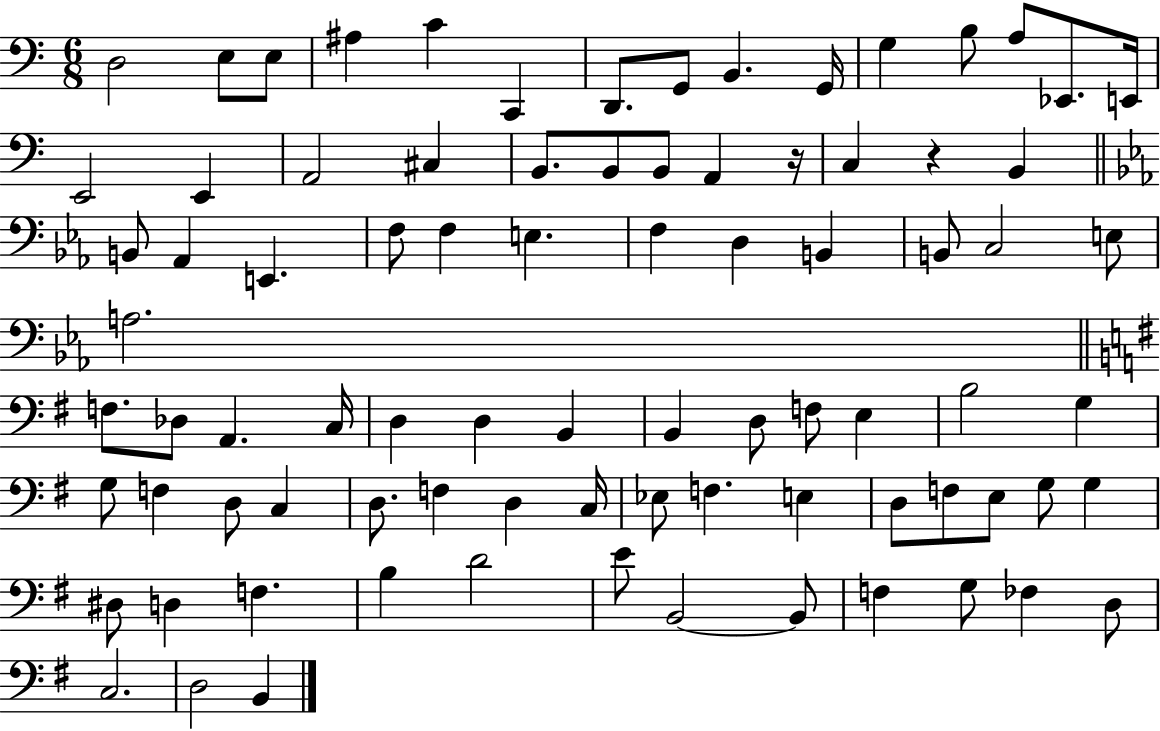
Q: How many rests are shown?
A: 2